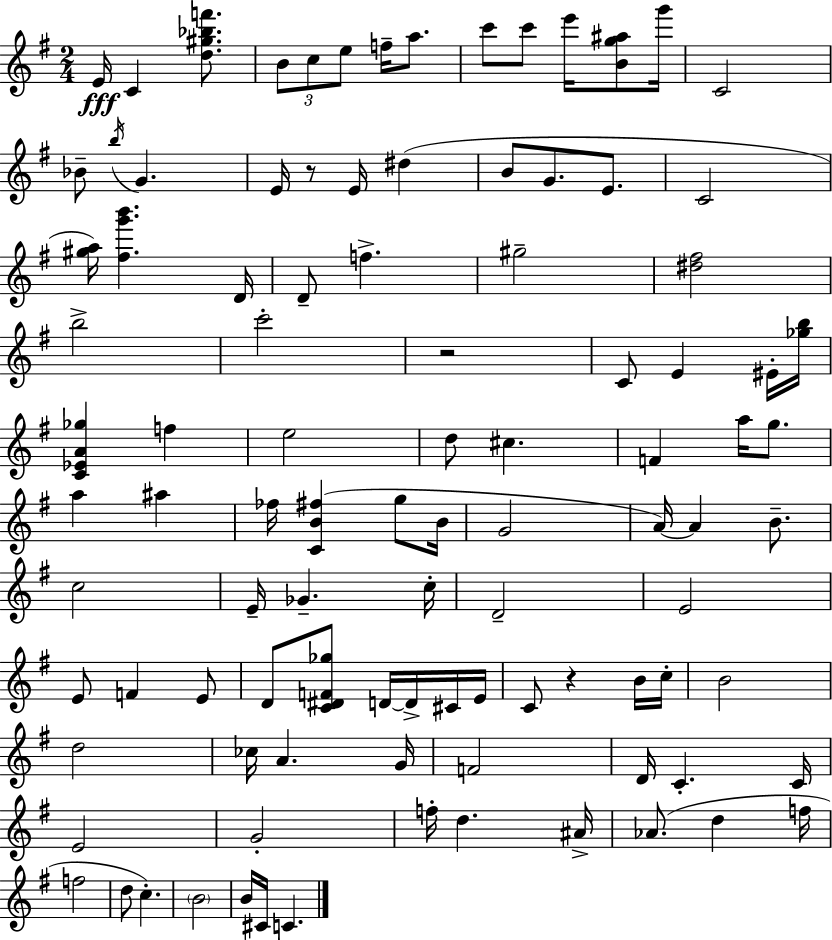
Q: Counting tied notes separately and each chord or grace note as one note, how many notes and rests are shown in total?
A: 100